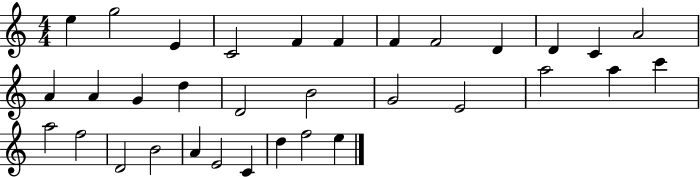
{
  \clef treble
  \numericTimeSignature
  \time 4/4
  \key c \major
  e''4 g''2 e'4 | c'2 f'4 f'4 | f'4 f'2 d'4 | d'4 c'4 a'2 | \break a'4 a'4 g'4 d''4 | d'2 b'2 | g'2 e'2 | a''2 a''4 c'''4 | \break a''2 f''2 | d'2 b'2 | a'4 e'2 c'4 | d''4 f''2 e''4 | \break \bar "|."
}